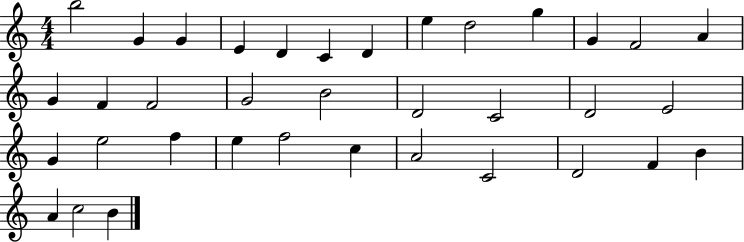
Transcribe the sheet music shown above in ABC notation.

X:1
T:
M:4/4
L:1/8
K:C
b4 G2 G2 | E2 D2 C2 D2 | e2 d4 g2 | G2 F4 A2 |
G2 F2 F4 | G4 B4 | D4 C4 | D4 E4 |
G2 e4 f2 | e2 f4 c2 | A4 C4 | D4 F2 B2 |
A2 c4 B2 |]